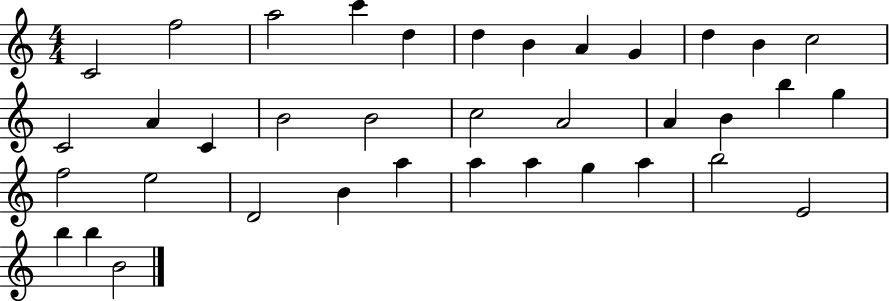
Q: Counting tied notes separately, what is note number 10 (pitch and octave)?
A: D5